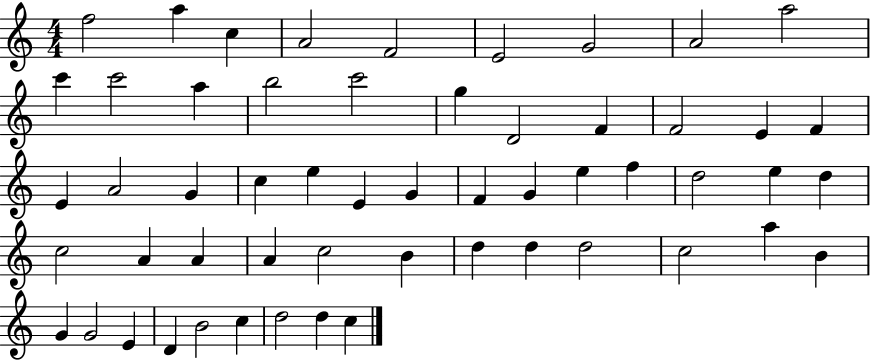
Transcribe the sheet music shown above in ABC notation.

X:1
T:
M:4/4
L:1/8
K:C
f4 a2 c2 | A4 F4 | E4 G4 | A4 a4 |
c'2 c'4 a2 | b4 c'4 | g2 D4 F2 | F4 E2 F2 |
E2 A4 G2 | c2 e2 E2 G2 | F2 G2 e2 f2 | d4 e2 d2 |
c4 A2 A2 | A2 c4 B2 | d2 d2 d4 | c4 a2 B2 |
G2 G4 E2 | D2 B4 c2 | d4 d2 c2 |]